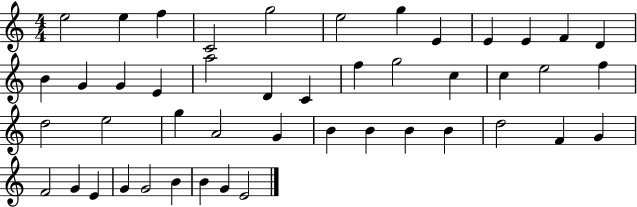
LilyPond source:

{
  \clef treble
  \numericTimeSignature
  \time 4/4
  \key c \major
  e''2 e''4 f''4 | c'2 g''2 | e''2 g''4 e'4 | e'4 e'4 f'4 d'4 | \break b'4 g'4 g'4 e'4 | a''2 d'4 c'4 | f''4 g''2 c''4 | c''4 e''2 f''4 | \break d''2 e''2 | g''4 a'2 g'4 | b'4 b'4 b'4 b'4 | d''2 f'4 g'4 | \break f'2 g'4 e'4 | g'4 g'2 b'4 | b'4 g'4 e'2 | \bar "|."
}